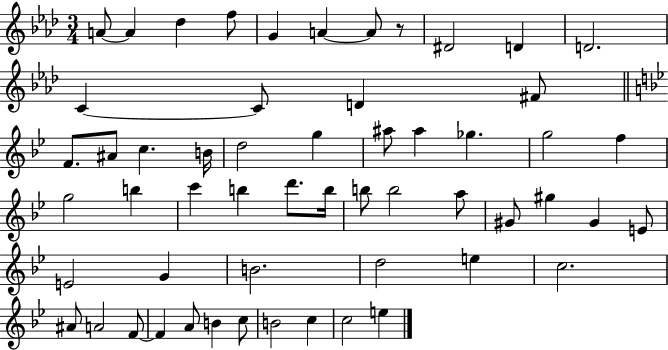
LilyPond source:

{
  \clef treble
  \numericTimeSignature
  \time 3/4
  \key aes \major
  a'8~ a'4 des''4 f''8 | g'4 a'4~ a'8 r8 | dis'2 d'4 | d'2. | \break c'4~ c'8 d'4 fis'8 | \bar "||" \break \key bes \major f'8. ais'8 c''4. b'16 | d''2 g''4 | ais''8 ais''4 ges''4. | g''2 f''4 | \break g''2 b''4 | c'''4 b''4 d'''8. b''16 | b''8 b''2 a''8 | gis'8 gis''4 gis'4 e'8 | \break e'2 g'4 | b'2. | d''2 e''4 | c''2. | \break ais'8 a'2 f'8~ | f'4 a'8 b'4 c''8 | b'2 c''4 | c''2 e''4 | \break \bar "|."
}